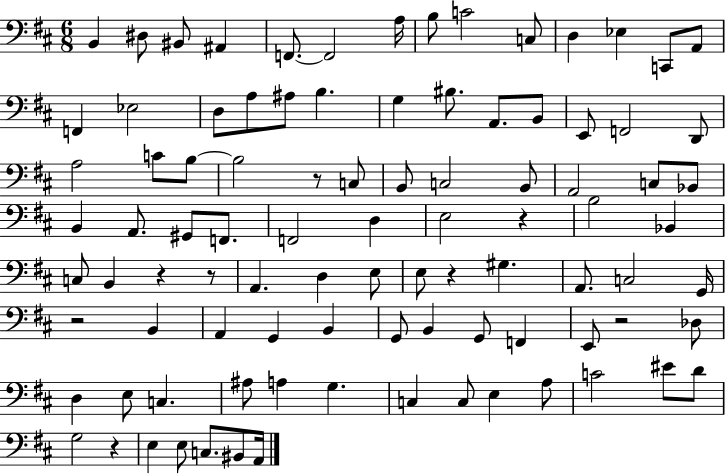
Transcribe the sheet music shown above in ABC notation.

X:1
T:
M:6/8
L:1/8
K:D clef=bass
B,,2 ^D, ^B,, ^A,,2 | =F,,3/2- =F,,4 A,/2 | B, =C4 =C, | D,2 _E,2 =C,, A,, |
=F,,2 _E,4 | D, A, ^A, B,3 | G,2 ^B,3/2 A,,3/2 =B,, | E,, =F,,4 D,, |
A,4 =C B,- | B,4 z =C, | B,, =C,4 B,, | A,,4 =C, _B,, |
B,,2 A,,3/2 ^G,, =F,,3/2 | =F,,4 D,2 | E,4 z2 | B,4 _B,,2 |
=C, B,,2 z2 z | A,,3 D,2 E, | E, z2 ^G,3 | A,,3/2 =C,4 G,,/2 |
z4 B,,2 | A,,2 G,,2 B,,2 | G,, B,,2 G,, =F,,2 | E,, z4 _D, |
D,2 E, =C,3 | ^A, =A,2 G,3 | =C,2 =C, E,2 A, | =C4 ^E D |
G,4 z2 | E,2 E, =C,3/2 ^B,, A,,/2 |]